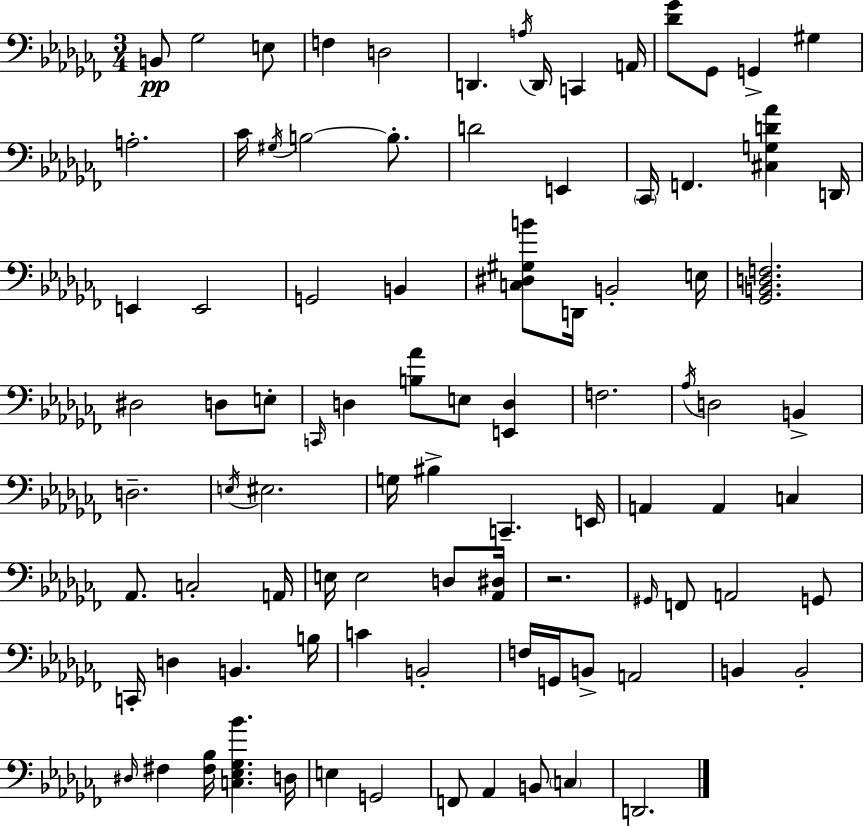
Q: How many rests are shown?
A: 1